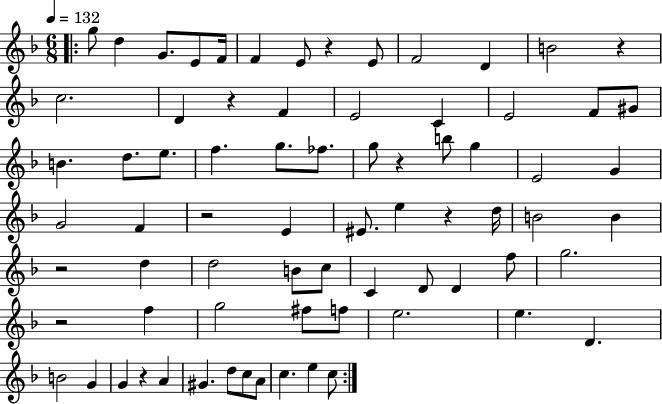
X:1
T:
M:6/8
L:1/8
Q:1/4=132
K:F
|: g d2 G3/2 E F/2 | F2 E z2 E | F4 D2 | =B4 z2 |
c6 | D2 z2 F2 | E4 C2 | E4 F ^G |
=B3 d3/2 e3/2 | f3 g3/2 _f3/2 | g z2 =b g2 | E4 G2 |
G4 F2 | z4 E2 | ^E3/2 =e2 z2 d/2 | =B4 =B2 |
z4 d2 | d4 =B c | C2 D D2 f | g6 |
z4 f2 | g4 ^f =f | e6 | e3 D3 |
=B4 G2 | G2 z2 A2 | ^G3 d c A | c3 e2 c :|